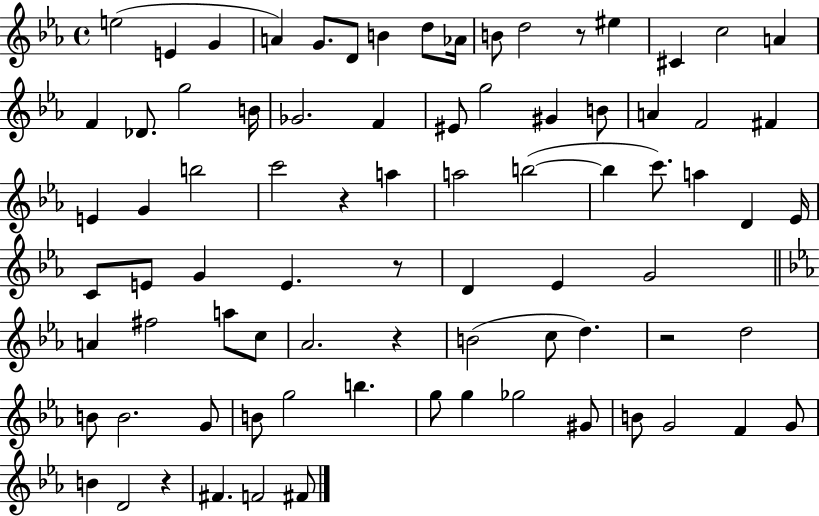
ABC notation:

X:1
T:
M:C
L:1/8
K:Eb
(=e4 =E2 G2 | =A2) G3/2 D =B2 d _A/2 | =B d4 z ^e2 | ^C2 =c4 =A2 |
F2 _D3/2 g4 =B/2 | _G6 F2 | ^E g4 ^G2 =B | =A2 F4 ^F2 |
=E2 G2 =b4 | c'4 z2 =a2 | =a4 (=b4- | =b2 c'3/2) =a2 D2 E/2 |
C =E G2 =E3 z | D2 E2 G4 ||
K:Cm
=A2 ^f4 =a c | A6 z2 | (=B4 c d3) | z4 d4 |
=B =B6 G | =B g4 =b3 | g g2 _g4 ^G | =B G4 F2 G |
=B2 D4 z2 | ^F3 =F4 ^F |]